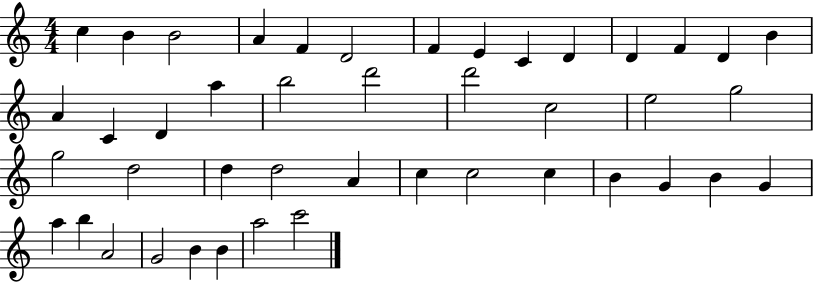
X:1
T:
M:4/4
L:1/8
K:C
c2 B2 B4 | A2 F2 D4 | F2 E2 C2 D2 | D2 F2 D2 B2 |
A2 C2 D2 a2 | b4 d'4 | d'4 c4 | e4 g4 |
g4 d4 | d2 d4 A2 | c2 c4 c2 | B2 G2 B2 G2 |
a2 b2 A4 | G4 B2 B2 | a4 c'4 |]